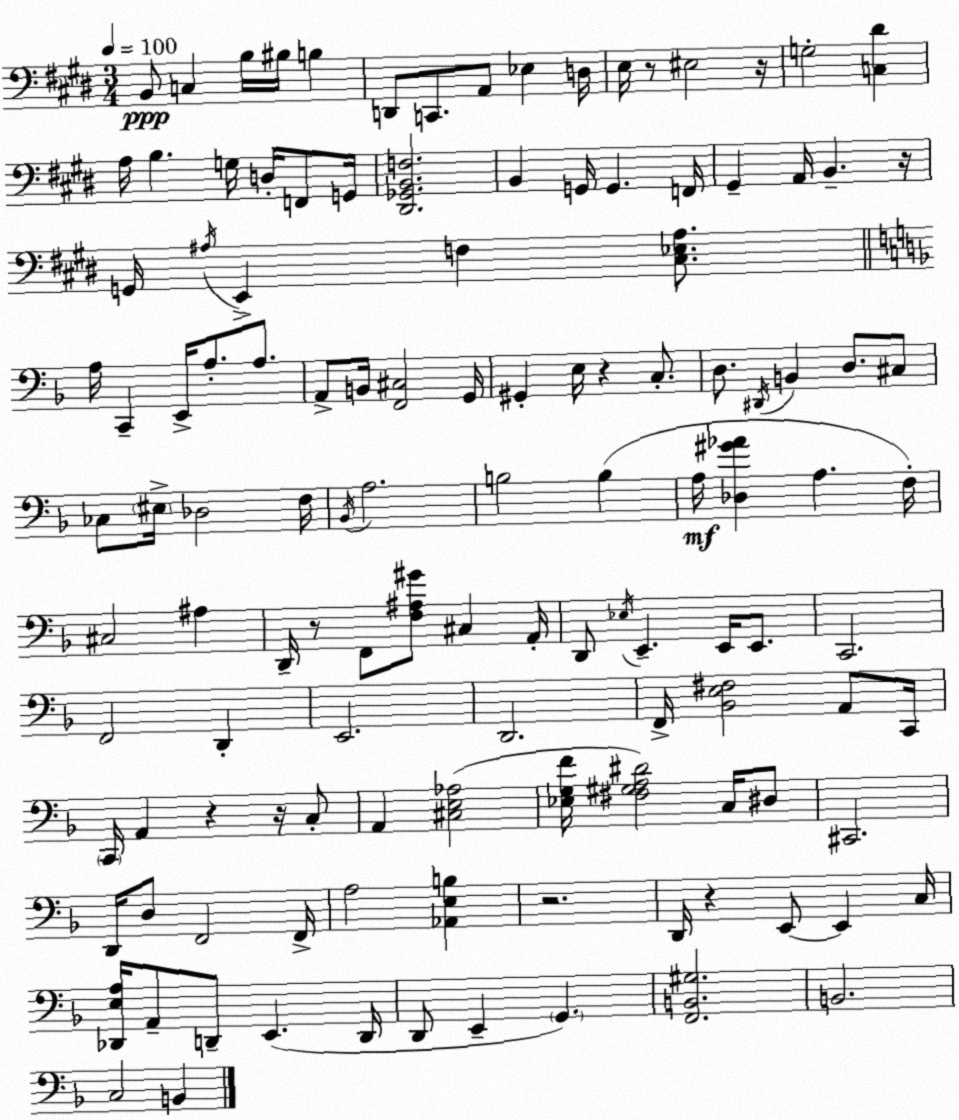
X:1
T:
M:3/4
L:1/8
Q:1/4=100
K:E clef=bass
!ppp!B,, =C,2 B,/2 ^B,/2 =B,2 | =D,, =C,,3/2 A,, _E,2 =D,/2 | E,/2 z ^E,4 z/2 | .=G,4 [=C,D]2 |
A,/2 B,3 =G,/2 .=D,/2 =F,, =G,,/2 | [D,,_G,,B,,=F,]6 | B,,2 =G,,/2 =G,,3 =F,,/2 | !tenuto!G,,2 A,,/2 !tenuto!B,,3 z/2 |
=G,,/2 {/^A,/2} !accent!E,,2 =F,2 [C,_E,^A,]3/2 ||
K:F clef=bass
A,/2 !tenuto!C,,2 !accent!E,,/2 .A,3/2 A,3/2 | !accent!A,, =B,,/2 [F,,^C,]4 G,,/2 | .^G,,2 E,/2 z2 .C,3/2 | D,3/2 {/^D,,/2} =B,,2 =D,3/2 ^C, |
_C, !accent!^E,/2 _D,4 F,/2 | {/B,,/2} A,6 | =B,4 (=B,2 | !mf!A,/2 [_D,^G_A]2 =A,3 .F,/2) |
^C,4 ^A,2 | !tenuto!D,,/2 z F,, [F,^A,^G] ^C,2 .=A,,/2 | D,, {/_E,/2} !tenuto!=E,,3 =E,,/2 =E,,3/2 | C,,6 |
F,,4 .D,,2 | E,,6 | D,,6 | !accent!F,,/2 [B,,E,^F,]4 A,, C,,/2 |
C,,/2 A,,2 z2 z/2 .C, | A,,2 ([^C,E,_A,]4 | [_E,G,F]/2 [^F,^G,A,^D]4) C,/2 ^D, | ^C,,6 |
D,,/2 D, F,,4 !accent!F,,/2 | A,4 [_A,,E,=B,]2 | z6 | D,,/2 z2 E,,- E,,2 C,/2 |
[_D,,E,A,]/2 !tenuto!A,, !tenuto!=D,, (E,,3 =D,,/2 | D,, !tenuto!E,,2 G,,3) | [F,,=B,,^G,]6 | =B,,6 |
C,4 =B,,2 |]